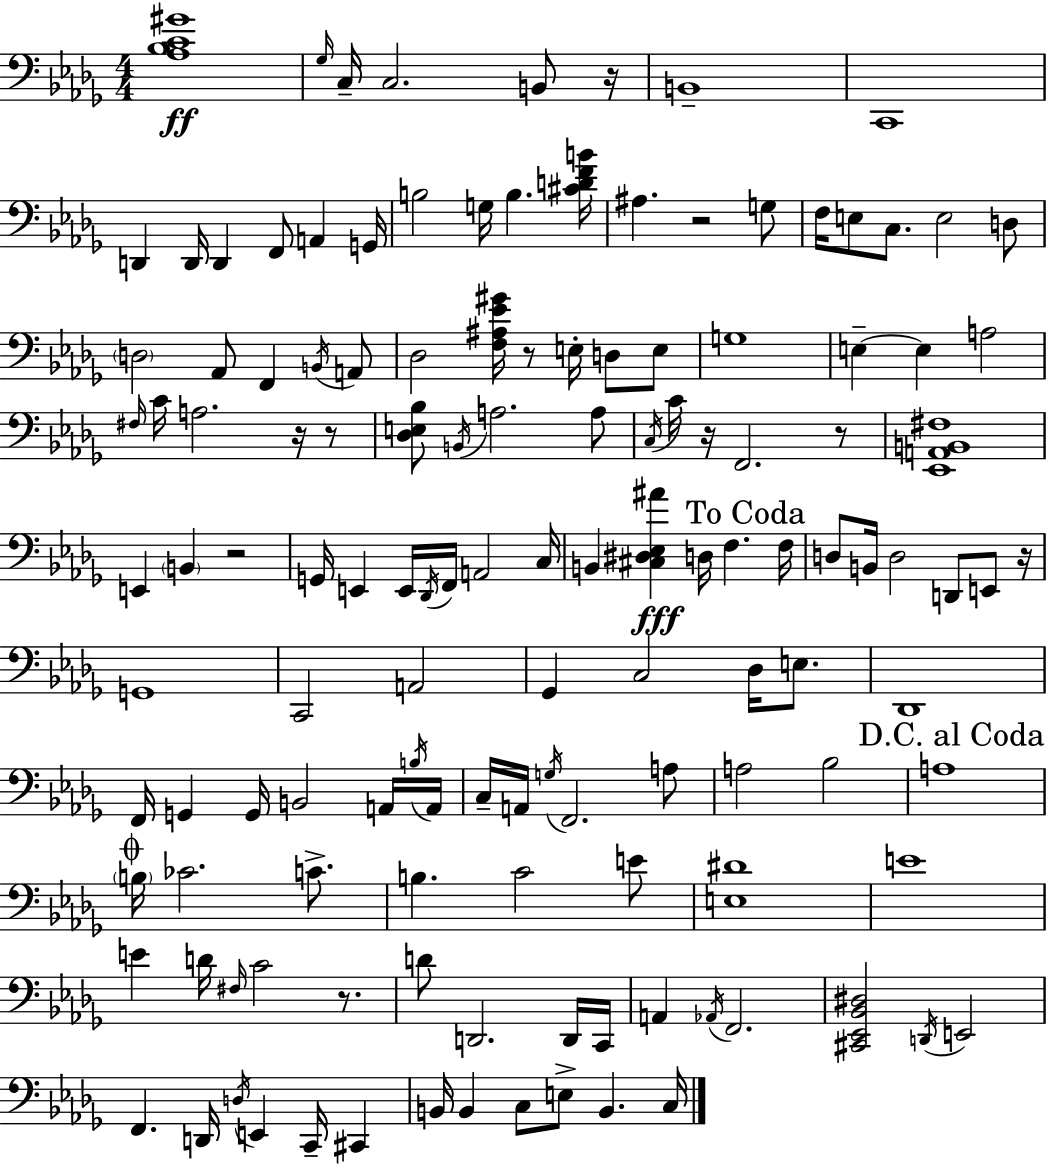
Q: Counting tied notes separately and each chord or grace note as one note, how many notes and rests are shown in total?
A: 135